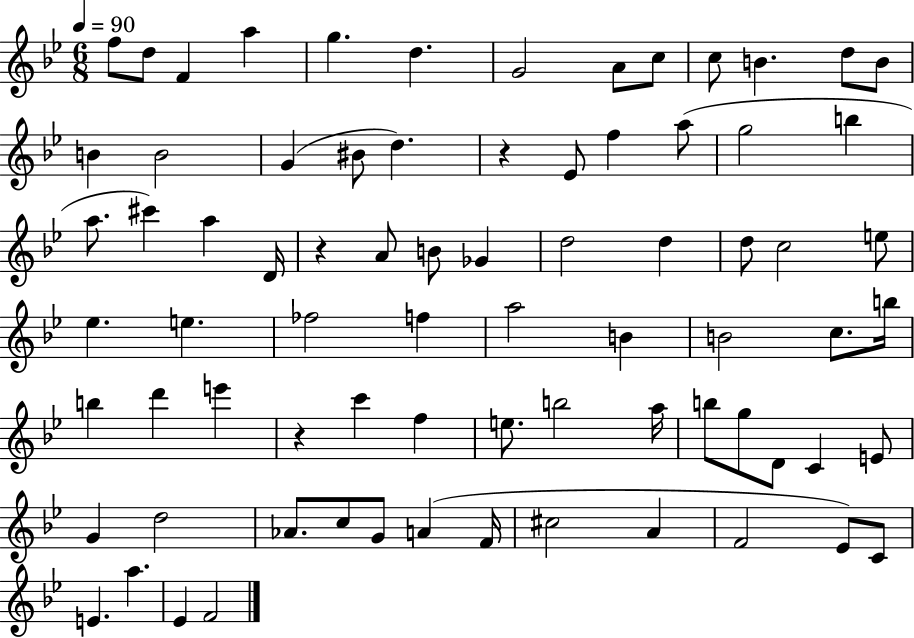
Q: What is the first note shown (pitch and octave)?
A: F5